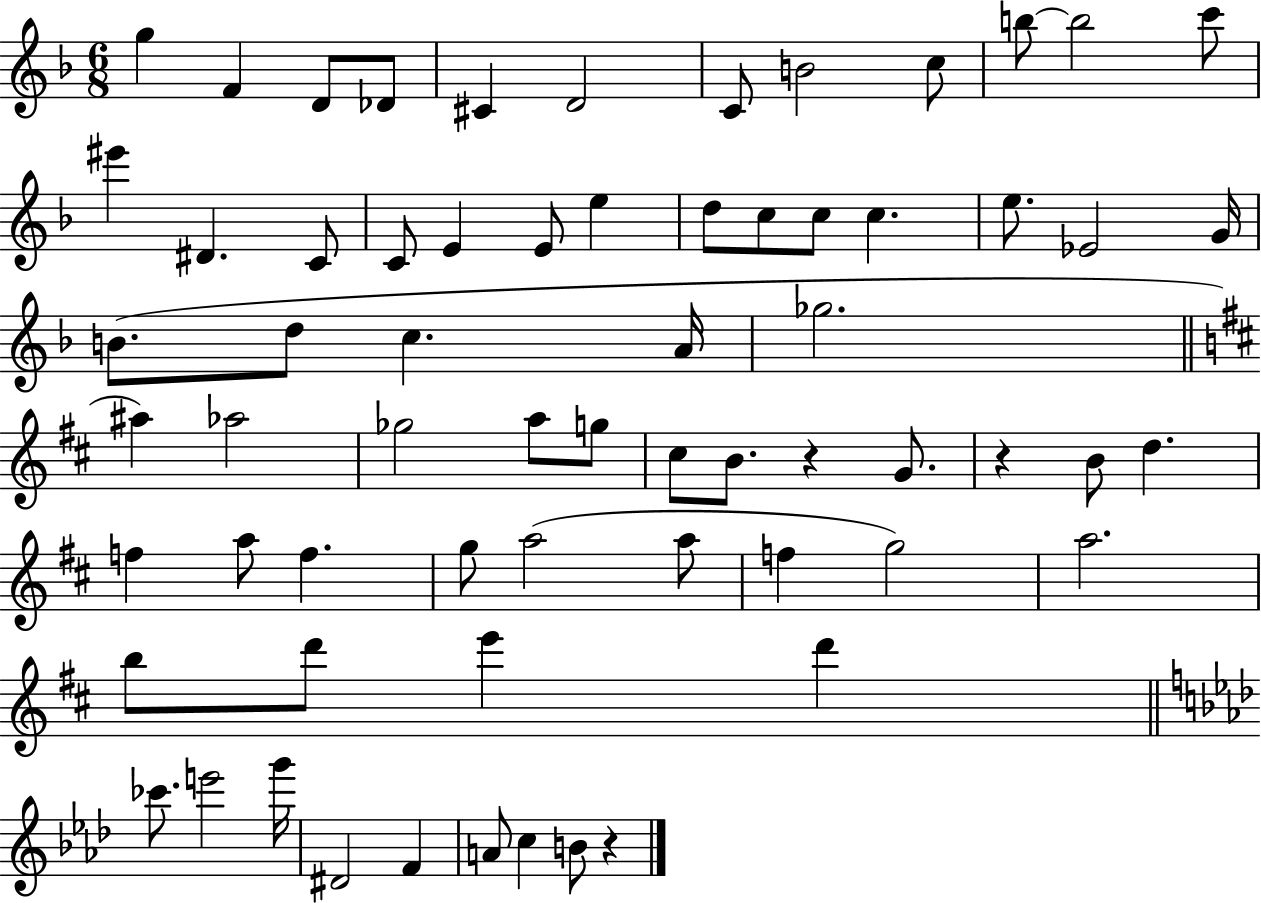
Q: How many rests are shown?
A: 3